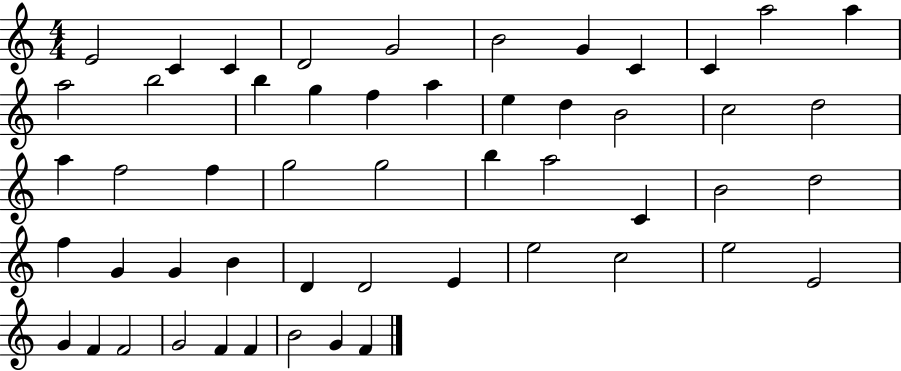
E4/h C4/q C4/q D4/h G4/h B4/h G4/q C4/q C4/q A5/h A5/q A5/h B5/h B5/q G5/q F5/q A5/q E5/q D5/q B4/h C5/h D5/h A5/q F5/h F5/q G5/h G5/h B5/q A5/h C4/q B4/h D5/h F5/q G4/q G4/q B4/q D4/q D4/h E4/q E5/h C5/h E5/h E4/h G4/q F4/q F4/h G4/h F4/q F4/q B4/h G4/q F4/q